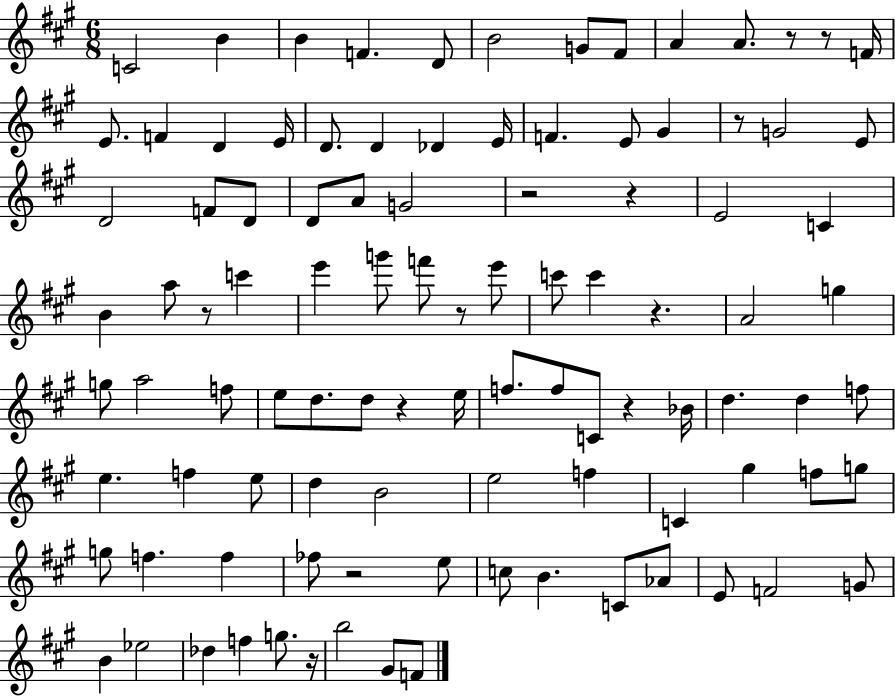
C4/h B4/q B4/q F4/q. D4/e B4/h G4/e F#4/e A4/q A4/e. R/e R/e F4/s E4/e. F4/q D4/q E4/s D4/e. D4/q Db4/q E4/s F4/q. E4/e G#4/q R/e G4/h E4/e D4/h F4/e D4/e D4/e A4/e G4/h R/h R/q E4/h C4/q B4/q A5/e R/e C6/q E6/q G6/e F6/e R/e E6/e C6/e C6/q R/q. A4/h G5/q G5/e A5/h F5/e E5/e D5/e. D5/e R/q E5/s F5/e. F5/e C4/e R/q Bb4/s D5/q. D5/q F5/e E5/q. F5/q E5/e D5/q B4/h E5/h F5/q C4/q G#5/q F5/e G5/e G5/e F5/q. F5/q Fb5/e R/h E5/e C5/e B4/q. C4/e Ab4/e E4/e F4/h G4/e B4/q Eb5/h Db5/q F5/q G5/e. R/s B5/h G#4/e F4/e